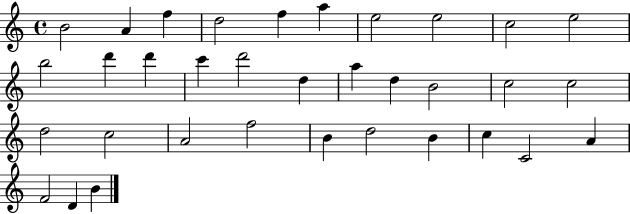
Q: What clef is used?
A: treble